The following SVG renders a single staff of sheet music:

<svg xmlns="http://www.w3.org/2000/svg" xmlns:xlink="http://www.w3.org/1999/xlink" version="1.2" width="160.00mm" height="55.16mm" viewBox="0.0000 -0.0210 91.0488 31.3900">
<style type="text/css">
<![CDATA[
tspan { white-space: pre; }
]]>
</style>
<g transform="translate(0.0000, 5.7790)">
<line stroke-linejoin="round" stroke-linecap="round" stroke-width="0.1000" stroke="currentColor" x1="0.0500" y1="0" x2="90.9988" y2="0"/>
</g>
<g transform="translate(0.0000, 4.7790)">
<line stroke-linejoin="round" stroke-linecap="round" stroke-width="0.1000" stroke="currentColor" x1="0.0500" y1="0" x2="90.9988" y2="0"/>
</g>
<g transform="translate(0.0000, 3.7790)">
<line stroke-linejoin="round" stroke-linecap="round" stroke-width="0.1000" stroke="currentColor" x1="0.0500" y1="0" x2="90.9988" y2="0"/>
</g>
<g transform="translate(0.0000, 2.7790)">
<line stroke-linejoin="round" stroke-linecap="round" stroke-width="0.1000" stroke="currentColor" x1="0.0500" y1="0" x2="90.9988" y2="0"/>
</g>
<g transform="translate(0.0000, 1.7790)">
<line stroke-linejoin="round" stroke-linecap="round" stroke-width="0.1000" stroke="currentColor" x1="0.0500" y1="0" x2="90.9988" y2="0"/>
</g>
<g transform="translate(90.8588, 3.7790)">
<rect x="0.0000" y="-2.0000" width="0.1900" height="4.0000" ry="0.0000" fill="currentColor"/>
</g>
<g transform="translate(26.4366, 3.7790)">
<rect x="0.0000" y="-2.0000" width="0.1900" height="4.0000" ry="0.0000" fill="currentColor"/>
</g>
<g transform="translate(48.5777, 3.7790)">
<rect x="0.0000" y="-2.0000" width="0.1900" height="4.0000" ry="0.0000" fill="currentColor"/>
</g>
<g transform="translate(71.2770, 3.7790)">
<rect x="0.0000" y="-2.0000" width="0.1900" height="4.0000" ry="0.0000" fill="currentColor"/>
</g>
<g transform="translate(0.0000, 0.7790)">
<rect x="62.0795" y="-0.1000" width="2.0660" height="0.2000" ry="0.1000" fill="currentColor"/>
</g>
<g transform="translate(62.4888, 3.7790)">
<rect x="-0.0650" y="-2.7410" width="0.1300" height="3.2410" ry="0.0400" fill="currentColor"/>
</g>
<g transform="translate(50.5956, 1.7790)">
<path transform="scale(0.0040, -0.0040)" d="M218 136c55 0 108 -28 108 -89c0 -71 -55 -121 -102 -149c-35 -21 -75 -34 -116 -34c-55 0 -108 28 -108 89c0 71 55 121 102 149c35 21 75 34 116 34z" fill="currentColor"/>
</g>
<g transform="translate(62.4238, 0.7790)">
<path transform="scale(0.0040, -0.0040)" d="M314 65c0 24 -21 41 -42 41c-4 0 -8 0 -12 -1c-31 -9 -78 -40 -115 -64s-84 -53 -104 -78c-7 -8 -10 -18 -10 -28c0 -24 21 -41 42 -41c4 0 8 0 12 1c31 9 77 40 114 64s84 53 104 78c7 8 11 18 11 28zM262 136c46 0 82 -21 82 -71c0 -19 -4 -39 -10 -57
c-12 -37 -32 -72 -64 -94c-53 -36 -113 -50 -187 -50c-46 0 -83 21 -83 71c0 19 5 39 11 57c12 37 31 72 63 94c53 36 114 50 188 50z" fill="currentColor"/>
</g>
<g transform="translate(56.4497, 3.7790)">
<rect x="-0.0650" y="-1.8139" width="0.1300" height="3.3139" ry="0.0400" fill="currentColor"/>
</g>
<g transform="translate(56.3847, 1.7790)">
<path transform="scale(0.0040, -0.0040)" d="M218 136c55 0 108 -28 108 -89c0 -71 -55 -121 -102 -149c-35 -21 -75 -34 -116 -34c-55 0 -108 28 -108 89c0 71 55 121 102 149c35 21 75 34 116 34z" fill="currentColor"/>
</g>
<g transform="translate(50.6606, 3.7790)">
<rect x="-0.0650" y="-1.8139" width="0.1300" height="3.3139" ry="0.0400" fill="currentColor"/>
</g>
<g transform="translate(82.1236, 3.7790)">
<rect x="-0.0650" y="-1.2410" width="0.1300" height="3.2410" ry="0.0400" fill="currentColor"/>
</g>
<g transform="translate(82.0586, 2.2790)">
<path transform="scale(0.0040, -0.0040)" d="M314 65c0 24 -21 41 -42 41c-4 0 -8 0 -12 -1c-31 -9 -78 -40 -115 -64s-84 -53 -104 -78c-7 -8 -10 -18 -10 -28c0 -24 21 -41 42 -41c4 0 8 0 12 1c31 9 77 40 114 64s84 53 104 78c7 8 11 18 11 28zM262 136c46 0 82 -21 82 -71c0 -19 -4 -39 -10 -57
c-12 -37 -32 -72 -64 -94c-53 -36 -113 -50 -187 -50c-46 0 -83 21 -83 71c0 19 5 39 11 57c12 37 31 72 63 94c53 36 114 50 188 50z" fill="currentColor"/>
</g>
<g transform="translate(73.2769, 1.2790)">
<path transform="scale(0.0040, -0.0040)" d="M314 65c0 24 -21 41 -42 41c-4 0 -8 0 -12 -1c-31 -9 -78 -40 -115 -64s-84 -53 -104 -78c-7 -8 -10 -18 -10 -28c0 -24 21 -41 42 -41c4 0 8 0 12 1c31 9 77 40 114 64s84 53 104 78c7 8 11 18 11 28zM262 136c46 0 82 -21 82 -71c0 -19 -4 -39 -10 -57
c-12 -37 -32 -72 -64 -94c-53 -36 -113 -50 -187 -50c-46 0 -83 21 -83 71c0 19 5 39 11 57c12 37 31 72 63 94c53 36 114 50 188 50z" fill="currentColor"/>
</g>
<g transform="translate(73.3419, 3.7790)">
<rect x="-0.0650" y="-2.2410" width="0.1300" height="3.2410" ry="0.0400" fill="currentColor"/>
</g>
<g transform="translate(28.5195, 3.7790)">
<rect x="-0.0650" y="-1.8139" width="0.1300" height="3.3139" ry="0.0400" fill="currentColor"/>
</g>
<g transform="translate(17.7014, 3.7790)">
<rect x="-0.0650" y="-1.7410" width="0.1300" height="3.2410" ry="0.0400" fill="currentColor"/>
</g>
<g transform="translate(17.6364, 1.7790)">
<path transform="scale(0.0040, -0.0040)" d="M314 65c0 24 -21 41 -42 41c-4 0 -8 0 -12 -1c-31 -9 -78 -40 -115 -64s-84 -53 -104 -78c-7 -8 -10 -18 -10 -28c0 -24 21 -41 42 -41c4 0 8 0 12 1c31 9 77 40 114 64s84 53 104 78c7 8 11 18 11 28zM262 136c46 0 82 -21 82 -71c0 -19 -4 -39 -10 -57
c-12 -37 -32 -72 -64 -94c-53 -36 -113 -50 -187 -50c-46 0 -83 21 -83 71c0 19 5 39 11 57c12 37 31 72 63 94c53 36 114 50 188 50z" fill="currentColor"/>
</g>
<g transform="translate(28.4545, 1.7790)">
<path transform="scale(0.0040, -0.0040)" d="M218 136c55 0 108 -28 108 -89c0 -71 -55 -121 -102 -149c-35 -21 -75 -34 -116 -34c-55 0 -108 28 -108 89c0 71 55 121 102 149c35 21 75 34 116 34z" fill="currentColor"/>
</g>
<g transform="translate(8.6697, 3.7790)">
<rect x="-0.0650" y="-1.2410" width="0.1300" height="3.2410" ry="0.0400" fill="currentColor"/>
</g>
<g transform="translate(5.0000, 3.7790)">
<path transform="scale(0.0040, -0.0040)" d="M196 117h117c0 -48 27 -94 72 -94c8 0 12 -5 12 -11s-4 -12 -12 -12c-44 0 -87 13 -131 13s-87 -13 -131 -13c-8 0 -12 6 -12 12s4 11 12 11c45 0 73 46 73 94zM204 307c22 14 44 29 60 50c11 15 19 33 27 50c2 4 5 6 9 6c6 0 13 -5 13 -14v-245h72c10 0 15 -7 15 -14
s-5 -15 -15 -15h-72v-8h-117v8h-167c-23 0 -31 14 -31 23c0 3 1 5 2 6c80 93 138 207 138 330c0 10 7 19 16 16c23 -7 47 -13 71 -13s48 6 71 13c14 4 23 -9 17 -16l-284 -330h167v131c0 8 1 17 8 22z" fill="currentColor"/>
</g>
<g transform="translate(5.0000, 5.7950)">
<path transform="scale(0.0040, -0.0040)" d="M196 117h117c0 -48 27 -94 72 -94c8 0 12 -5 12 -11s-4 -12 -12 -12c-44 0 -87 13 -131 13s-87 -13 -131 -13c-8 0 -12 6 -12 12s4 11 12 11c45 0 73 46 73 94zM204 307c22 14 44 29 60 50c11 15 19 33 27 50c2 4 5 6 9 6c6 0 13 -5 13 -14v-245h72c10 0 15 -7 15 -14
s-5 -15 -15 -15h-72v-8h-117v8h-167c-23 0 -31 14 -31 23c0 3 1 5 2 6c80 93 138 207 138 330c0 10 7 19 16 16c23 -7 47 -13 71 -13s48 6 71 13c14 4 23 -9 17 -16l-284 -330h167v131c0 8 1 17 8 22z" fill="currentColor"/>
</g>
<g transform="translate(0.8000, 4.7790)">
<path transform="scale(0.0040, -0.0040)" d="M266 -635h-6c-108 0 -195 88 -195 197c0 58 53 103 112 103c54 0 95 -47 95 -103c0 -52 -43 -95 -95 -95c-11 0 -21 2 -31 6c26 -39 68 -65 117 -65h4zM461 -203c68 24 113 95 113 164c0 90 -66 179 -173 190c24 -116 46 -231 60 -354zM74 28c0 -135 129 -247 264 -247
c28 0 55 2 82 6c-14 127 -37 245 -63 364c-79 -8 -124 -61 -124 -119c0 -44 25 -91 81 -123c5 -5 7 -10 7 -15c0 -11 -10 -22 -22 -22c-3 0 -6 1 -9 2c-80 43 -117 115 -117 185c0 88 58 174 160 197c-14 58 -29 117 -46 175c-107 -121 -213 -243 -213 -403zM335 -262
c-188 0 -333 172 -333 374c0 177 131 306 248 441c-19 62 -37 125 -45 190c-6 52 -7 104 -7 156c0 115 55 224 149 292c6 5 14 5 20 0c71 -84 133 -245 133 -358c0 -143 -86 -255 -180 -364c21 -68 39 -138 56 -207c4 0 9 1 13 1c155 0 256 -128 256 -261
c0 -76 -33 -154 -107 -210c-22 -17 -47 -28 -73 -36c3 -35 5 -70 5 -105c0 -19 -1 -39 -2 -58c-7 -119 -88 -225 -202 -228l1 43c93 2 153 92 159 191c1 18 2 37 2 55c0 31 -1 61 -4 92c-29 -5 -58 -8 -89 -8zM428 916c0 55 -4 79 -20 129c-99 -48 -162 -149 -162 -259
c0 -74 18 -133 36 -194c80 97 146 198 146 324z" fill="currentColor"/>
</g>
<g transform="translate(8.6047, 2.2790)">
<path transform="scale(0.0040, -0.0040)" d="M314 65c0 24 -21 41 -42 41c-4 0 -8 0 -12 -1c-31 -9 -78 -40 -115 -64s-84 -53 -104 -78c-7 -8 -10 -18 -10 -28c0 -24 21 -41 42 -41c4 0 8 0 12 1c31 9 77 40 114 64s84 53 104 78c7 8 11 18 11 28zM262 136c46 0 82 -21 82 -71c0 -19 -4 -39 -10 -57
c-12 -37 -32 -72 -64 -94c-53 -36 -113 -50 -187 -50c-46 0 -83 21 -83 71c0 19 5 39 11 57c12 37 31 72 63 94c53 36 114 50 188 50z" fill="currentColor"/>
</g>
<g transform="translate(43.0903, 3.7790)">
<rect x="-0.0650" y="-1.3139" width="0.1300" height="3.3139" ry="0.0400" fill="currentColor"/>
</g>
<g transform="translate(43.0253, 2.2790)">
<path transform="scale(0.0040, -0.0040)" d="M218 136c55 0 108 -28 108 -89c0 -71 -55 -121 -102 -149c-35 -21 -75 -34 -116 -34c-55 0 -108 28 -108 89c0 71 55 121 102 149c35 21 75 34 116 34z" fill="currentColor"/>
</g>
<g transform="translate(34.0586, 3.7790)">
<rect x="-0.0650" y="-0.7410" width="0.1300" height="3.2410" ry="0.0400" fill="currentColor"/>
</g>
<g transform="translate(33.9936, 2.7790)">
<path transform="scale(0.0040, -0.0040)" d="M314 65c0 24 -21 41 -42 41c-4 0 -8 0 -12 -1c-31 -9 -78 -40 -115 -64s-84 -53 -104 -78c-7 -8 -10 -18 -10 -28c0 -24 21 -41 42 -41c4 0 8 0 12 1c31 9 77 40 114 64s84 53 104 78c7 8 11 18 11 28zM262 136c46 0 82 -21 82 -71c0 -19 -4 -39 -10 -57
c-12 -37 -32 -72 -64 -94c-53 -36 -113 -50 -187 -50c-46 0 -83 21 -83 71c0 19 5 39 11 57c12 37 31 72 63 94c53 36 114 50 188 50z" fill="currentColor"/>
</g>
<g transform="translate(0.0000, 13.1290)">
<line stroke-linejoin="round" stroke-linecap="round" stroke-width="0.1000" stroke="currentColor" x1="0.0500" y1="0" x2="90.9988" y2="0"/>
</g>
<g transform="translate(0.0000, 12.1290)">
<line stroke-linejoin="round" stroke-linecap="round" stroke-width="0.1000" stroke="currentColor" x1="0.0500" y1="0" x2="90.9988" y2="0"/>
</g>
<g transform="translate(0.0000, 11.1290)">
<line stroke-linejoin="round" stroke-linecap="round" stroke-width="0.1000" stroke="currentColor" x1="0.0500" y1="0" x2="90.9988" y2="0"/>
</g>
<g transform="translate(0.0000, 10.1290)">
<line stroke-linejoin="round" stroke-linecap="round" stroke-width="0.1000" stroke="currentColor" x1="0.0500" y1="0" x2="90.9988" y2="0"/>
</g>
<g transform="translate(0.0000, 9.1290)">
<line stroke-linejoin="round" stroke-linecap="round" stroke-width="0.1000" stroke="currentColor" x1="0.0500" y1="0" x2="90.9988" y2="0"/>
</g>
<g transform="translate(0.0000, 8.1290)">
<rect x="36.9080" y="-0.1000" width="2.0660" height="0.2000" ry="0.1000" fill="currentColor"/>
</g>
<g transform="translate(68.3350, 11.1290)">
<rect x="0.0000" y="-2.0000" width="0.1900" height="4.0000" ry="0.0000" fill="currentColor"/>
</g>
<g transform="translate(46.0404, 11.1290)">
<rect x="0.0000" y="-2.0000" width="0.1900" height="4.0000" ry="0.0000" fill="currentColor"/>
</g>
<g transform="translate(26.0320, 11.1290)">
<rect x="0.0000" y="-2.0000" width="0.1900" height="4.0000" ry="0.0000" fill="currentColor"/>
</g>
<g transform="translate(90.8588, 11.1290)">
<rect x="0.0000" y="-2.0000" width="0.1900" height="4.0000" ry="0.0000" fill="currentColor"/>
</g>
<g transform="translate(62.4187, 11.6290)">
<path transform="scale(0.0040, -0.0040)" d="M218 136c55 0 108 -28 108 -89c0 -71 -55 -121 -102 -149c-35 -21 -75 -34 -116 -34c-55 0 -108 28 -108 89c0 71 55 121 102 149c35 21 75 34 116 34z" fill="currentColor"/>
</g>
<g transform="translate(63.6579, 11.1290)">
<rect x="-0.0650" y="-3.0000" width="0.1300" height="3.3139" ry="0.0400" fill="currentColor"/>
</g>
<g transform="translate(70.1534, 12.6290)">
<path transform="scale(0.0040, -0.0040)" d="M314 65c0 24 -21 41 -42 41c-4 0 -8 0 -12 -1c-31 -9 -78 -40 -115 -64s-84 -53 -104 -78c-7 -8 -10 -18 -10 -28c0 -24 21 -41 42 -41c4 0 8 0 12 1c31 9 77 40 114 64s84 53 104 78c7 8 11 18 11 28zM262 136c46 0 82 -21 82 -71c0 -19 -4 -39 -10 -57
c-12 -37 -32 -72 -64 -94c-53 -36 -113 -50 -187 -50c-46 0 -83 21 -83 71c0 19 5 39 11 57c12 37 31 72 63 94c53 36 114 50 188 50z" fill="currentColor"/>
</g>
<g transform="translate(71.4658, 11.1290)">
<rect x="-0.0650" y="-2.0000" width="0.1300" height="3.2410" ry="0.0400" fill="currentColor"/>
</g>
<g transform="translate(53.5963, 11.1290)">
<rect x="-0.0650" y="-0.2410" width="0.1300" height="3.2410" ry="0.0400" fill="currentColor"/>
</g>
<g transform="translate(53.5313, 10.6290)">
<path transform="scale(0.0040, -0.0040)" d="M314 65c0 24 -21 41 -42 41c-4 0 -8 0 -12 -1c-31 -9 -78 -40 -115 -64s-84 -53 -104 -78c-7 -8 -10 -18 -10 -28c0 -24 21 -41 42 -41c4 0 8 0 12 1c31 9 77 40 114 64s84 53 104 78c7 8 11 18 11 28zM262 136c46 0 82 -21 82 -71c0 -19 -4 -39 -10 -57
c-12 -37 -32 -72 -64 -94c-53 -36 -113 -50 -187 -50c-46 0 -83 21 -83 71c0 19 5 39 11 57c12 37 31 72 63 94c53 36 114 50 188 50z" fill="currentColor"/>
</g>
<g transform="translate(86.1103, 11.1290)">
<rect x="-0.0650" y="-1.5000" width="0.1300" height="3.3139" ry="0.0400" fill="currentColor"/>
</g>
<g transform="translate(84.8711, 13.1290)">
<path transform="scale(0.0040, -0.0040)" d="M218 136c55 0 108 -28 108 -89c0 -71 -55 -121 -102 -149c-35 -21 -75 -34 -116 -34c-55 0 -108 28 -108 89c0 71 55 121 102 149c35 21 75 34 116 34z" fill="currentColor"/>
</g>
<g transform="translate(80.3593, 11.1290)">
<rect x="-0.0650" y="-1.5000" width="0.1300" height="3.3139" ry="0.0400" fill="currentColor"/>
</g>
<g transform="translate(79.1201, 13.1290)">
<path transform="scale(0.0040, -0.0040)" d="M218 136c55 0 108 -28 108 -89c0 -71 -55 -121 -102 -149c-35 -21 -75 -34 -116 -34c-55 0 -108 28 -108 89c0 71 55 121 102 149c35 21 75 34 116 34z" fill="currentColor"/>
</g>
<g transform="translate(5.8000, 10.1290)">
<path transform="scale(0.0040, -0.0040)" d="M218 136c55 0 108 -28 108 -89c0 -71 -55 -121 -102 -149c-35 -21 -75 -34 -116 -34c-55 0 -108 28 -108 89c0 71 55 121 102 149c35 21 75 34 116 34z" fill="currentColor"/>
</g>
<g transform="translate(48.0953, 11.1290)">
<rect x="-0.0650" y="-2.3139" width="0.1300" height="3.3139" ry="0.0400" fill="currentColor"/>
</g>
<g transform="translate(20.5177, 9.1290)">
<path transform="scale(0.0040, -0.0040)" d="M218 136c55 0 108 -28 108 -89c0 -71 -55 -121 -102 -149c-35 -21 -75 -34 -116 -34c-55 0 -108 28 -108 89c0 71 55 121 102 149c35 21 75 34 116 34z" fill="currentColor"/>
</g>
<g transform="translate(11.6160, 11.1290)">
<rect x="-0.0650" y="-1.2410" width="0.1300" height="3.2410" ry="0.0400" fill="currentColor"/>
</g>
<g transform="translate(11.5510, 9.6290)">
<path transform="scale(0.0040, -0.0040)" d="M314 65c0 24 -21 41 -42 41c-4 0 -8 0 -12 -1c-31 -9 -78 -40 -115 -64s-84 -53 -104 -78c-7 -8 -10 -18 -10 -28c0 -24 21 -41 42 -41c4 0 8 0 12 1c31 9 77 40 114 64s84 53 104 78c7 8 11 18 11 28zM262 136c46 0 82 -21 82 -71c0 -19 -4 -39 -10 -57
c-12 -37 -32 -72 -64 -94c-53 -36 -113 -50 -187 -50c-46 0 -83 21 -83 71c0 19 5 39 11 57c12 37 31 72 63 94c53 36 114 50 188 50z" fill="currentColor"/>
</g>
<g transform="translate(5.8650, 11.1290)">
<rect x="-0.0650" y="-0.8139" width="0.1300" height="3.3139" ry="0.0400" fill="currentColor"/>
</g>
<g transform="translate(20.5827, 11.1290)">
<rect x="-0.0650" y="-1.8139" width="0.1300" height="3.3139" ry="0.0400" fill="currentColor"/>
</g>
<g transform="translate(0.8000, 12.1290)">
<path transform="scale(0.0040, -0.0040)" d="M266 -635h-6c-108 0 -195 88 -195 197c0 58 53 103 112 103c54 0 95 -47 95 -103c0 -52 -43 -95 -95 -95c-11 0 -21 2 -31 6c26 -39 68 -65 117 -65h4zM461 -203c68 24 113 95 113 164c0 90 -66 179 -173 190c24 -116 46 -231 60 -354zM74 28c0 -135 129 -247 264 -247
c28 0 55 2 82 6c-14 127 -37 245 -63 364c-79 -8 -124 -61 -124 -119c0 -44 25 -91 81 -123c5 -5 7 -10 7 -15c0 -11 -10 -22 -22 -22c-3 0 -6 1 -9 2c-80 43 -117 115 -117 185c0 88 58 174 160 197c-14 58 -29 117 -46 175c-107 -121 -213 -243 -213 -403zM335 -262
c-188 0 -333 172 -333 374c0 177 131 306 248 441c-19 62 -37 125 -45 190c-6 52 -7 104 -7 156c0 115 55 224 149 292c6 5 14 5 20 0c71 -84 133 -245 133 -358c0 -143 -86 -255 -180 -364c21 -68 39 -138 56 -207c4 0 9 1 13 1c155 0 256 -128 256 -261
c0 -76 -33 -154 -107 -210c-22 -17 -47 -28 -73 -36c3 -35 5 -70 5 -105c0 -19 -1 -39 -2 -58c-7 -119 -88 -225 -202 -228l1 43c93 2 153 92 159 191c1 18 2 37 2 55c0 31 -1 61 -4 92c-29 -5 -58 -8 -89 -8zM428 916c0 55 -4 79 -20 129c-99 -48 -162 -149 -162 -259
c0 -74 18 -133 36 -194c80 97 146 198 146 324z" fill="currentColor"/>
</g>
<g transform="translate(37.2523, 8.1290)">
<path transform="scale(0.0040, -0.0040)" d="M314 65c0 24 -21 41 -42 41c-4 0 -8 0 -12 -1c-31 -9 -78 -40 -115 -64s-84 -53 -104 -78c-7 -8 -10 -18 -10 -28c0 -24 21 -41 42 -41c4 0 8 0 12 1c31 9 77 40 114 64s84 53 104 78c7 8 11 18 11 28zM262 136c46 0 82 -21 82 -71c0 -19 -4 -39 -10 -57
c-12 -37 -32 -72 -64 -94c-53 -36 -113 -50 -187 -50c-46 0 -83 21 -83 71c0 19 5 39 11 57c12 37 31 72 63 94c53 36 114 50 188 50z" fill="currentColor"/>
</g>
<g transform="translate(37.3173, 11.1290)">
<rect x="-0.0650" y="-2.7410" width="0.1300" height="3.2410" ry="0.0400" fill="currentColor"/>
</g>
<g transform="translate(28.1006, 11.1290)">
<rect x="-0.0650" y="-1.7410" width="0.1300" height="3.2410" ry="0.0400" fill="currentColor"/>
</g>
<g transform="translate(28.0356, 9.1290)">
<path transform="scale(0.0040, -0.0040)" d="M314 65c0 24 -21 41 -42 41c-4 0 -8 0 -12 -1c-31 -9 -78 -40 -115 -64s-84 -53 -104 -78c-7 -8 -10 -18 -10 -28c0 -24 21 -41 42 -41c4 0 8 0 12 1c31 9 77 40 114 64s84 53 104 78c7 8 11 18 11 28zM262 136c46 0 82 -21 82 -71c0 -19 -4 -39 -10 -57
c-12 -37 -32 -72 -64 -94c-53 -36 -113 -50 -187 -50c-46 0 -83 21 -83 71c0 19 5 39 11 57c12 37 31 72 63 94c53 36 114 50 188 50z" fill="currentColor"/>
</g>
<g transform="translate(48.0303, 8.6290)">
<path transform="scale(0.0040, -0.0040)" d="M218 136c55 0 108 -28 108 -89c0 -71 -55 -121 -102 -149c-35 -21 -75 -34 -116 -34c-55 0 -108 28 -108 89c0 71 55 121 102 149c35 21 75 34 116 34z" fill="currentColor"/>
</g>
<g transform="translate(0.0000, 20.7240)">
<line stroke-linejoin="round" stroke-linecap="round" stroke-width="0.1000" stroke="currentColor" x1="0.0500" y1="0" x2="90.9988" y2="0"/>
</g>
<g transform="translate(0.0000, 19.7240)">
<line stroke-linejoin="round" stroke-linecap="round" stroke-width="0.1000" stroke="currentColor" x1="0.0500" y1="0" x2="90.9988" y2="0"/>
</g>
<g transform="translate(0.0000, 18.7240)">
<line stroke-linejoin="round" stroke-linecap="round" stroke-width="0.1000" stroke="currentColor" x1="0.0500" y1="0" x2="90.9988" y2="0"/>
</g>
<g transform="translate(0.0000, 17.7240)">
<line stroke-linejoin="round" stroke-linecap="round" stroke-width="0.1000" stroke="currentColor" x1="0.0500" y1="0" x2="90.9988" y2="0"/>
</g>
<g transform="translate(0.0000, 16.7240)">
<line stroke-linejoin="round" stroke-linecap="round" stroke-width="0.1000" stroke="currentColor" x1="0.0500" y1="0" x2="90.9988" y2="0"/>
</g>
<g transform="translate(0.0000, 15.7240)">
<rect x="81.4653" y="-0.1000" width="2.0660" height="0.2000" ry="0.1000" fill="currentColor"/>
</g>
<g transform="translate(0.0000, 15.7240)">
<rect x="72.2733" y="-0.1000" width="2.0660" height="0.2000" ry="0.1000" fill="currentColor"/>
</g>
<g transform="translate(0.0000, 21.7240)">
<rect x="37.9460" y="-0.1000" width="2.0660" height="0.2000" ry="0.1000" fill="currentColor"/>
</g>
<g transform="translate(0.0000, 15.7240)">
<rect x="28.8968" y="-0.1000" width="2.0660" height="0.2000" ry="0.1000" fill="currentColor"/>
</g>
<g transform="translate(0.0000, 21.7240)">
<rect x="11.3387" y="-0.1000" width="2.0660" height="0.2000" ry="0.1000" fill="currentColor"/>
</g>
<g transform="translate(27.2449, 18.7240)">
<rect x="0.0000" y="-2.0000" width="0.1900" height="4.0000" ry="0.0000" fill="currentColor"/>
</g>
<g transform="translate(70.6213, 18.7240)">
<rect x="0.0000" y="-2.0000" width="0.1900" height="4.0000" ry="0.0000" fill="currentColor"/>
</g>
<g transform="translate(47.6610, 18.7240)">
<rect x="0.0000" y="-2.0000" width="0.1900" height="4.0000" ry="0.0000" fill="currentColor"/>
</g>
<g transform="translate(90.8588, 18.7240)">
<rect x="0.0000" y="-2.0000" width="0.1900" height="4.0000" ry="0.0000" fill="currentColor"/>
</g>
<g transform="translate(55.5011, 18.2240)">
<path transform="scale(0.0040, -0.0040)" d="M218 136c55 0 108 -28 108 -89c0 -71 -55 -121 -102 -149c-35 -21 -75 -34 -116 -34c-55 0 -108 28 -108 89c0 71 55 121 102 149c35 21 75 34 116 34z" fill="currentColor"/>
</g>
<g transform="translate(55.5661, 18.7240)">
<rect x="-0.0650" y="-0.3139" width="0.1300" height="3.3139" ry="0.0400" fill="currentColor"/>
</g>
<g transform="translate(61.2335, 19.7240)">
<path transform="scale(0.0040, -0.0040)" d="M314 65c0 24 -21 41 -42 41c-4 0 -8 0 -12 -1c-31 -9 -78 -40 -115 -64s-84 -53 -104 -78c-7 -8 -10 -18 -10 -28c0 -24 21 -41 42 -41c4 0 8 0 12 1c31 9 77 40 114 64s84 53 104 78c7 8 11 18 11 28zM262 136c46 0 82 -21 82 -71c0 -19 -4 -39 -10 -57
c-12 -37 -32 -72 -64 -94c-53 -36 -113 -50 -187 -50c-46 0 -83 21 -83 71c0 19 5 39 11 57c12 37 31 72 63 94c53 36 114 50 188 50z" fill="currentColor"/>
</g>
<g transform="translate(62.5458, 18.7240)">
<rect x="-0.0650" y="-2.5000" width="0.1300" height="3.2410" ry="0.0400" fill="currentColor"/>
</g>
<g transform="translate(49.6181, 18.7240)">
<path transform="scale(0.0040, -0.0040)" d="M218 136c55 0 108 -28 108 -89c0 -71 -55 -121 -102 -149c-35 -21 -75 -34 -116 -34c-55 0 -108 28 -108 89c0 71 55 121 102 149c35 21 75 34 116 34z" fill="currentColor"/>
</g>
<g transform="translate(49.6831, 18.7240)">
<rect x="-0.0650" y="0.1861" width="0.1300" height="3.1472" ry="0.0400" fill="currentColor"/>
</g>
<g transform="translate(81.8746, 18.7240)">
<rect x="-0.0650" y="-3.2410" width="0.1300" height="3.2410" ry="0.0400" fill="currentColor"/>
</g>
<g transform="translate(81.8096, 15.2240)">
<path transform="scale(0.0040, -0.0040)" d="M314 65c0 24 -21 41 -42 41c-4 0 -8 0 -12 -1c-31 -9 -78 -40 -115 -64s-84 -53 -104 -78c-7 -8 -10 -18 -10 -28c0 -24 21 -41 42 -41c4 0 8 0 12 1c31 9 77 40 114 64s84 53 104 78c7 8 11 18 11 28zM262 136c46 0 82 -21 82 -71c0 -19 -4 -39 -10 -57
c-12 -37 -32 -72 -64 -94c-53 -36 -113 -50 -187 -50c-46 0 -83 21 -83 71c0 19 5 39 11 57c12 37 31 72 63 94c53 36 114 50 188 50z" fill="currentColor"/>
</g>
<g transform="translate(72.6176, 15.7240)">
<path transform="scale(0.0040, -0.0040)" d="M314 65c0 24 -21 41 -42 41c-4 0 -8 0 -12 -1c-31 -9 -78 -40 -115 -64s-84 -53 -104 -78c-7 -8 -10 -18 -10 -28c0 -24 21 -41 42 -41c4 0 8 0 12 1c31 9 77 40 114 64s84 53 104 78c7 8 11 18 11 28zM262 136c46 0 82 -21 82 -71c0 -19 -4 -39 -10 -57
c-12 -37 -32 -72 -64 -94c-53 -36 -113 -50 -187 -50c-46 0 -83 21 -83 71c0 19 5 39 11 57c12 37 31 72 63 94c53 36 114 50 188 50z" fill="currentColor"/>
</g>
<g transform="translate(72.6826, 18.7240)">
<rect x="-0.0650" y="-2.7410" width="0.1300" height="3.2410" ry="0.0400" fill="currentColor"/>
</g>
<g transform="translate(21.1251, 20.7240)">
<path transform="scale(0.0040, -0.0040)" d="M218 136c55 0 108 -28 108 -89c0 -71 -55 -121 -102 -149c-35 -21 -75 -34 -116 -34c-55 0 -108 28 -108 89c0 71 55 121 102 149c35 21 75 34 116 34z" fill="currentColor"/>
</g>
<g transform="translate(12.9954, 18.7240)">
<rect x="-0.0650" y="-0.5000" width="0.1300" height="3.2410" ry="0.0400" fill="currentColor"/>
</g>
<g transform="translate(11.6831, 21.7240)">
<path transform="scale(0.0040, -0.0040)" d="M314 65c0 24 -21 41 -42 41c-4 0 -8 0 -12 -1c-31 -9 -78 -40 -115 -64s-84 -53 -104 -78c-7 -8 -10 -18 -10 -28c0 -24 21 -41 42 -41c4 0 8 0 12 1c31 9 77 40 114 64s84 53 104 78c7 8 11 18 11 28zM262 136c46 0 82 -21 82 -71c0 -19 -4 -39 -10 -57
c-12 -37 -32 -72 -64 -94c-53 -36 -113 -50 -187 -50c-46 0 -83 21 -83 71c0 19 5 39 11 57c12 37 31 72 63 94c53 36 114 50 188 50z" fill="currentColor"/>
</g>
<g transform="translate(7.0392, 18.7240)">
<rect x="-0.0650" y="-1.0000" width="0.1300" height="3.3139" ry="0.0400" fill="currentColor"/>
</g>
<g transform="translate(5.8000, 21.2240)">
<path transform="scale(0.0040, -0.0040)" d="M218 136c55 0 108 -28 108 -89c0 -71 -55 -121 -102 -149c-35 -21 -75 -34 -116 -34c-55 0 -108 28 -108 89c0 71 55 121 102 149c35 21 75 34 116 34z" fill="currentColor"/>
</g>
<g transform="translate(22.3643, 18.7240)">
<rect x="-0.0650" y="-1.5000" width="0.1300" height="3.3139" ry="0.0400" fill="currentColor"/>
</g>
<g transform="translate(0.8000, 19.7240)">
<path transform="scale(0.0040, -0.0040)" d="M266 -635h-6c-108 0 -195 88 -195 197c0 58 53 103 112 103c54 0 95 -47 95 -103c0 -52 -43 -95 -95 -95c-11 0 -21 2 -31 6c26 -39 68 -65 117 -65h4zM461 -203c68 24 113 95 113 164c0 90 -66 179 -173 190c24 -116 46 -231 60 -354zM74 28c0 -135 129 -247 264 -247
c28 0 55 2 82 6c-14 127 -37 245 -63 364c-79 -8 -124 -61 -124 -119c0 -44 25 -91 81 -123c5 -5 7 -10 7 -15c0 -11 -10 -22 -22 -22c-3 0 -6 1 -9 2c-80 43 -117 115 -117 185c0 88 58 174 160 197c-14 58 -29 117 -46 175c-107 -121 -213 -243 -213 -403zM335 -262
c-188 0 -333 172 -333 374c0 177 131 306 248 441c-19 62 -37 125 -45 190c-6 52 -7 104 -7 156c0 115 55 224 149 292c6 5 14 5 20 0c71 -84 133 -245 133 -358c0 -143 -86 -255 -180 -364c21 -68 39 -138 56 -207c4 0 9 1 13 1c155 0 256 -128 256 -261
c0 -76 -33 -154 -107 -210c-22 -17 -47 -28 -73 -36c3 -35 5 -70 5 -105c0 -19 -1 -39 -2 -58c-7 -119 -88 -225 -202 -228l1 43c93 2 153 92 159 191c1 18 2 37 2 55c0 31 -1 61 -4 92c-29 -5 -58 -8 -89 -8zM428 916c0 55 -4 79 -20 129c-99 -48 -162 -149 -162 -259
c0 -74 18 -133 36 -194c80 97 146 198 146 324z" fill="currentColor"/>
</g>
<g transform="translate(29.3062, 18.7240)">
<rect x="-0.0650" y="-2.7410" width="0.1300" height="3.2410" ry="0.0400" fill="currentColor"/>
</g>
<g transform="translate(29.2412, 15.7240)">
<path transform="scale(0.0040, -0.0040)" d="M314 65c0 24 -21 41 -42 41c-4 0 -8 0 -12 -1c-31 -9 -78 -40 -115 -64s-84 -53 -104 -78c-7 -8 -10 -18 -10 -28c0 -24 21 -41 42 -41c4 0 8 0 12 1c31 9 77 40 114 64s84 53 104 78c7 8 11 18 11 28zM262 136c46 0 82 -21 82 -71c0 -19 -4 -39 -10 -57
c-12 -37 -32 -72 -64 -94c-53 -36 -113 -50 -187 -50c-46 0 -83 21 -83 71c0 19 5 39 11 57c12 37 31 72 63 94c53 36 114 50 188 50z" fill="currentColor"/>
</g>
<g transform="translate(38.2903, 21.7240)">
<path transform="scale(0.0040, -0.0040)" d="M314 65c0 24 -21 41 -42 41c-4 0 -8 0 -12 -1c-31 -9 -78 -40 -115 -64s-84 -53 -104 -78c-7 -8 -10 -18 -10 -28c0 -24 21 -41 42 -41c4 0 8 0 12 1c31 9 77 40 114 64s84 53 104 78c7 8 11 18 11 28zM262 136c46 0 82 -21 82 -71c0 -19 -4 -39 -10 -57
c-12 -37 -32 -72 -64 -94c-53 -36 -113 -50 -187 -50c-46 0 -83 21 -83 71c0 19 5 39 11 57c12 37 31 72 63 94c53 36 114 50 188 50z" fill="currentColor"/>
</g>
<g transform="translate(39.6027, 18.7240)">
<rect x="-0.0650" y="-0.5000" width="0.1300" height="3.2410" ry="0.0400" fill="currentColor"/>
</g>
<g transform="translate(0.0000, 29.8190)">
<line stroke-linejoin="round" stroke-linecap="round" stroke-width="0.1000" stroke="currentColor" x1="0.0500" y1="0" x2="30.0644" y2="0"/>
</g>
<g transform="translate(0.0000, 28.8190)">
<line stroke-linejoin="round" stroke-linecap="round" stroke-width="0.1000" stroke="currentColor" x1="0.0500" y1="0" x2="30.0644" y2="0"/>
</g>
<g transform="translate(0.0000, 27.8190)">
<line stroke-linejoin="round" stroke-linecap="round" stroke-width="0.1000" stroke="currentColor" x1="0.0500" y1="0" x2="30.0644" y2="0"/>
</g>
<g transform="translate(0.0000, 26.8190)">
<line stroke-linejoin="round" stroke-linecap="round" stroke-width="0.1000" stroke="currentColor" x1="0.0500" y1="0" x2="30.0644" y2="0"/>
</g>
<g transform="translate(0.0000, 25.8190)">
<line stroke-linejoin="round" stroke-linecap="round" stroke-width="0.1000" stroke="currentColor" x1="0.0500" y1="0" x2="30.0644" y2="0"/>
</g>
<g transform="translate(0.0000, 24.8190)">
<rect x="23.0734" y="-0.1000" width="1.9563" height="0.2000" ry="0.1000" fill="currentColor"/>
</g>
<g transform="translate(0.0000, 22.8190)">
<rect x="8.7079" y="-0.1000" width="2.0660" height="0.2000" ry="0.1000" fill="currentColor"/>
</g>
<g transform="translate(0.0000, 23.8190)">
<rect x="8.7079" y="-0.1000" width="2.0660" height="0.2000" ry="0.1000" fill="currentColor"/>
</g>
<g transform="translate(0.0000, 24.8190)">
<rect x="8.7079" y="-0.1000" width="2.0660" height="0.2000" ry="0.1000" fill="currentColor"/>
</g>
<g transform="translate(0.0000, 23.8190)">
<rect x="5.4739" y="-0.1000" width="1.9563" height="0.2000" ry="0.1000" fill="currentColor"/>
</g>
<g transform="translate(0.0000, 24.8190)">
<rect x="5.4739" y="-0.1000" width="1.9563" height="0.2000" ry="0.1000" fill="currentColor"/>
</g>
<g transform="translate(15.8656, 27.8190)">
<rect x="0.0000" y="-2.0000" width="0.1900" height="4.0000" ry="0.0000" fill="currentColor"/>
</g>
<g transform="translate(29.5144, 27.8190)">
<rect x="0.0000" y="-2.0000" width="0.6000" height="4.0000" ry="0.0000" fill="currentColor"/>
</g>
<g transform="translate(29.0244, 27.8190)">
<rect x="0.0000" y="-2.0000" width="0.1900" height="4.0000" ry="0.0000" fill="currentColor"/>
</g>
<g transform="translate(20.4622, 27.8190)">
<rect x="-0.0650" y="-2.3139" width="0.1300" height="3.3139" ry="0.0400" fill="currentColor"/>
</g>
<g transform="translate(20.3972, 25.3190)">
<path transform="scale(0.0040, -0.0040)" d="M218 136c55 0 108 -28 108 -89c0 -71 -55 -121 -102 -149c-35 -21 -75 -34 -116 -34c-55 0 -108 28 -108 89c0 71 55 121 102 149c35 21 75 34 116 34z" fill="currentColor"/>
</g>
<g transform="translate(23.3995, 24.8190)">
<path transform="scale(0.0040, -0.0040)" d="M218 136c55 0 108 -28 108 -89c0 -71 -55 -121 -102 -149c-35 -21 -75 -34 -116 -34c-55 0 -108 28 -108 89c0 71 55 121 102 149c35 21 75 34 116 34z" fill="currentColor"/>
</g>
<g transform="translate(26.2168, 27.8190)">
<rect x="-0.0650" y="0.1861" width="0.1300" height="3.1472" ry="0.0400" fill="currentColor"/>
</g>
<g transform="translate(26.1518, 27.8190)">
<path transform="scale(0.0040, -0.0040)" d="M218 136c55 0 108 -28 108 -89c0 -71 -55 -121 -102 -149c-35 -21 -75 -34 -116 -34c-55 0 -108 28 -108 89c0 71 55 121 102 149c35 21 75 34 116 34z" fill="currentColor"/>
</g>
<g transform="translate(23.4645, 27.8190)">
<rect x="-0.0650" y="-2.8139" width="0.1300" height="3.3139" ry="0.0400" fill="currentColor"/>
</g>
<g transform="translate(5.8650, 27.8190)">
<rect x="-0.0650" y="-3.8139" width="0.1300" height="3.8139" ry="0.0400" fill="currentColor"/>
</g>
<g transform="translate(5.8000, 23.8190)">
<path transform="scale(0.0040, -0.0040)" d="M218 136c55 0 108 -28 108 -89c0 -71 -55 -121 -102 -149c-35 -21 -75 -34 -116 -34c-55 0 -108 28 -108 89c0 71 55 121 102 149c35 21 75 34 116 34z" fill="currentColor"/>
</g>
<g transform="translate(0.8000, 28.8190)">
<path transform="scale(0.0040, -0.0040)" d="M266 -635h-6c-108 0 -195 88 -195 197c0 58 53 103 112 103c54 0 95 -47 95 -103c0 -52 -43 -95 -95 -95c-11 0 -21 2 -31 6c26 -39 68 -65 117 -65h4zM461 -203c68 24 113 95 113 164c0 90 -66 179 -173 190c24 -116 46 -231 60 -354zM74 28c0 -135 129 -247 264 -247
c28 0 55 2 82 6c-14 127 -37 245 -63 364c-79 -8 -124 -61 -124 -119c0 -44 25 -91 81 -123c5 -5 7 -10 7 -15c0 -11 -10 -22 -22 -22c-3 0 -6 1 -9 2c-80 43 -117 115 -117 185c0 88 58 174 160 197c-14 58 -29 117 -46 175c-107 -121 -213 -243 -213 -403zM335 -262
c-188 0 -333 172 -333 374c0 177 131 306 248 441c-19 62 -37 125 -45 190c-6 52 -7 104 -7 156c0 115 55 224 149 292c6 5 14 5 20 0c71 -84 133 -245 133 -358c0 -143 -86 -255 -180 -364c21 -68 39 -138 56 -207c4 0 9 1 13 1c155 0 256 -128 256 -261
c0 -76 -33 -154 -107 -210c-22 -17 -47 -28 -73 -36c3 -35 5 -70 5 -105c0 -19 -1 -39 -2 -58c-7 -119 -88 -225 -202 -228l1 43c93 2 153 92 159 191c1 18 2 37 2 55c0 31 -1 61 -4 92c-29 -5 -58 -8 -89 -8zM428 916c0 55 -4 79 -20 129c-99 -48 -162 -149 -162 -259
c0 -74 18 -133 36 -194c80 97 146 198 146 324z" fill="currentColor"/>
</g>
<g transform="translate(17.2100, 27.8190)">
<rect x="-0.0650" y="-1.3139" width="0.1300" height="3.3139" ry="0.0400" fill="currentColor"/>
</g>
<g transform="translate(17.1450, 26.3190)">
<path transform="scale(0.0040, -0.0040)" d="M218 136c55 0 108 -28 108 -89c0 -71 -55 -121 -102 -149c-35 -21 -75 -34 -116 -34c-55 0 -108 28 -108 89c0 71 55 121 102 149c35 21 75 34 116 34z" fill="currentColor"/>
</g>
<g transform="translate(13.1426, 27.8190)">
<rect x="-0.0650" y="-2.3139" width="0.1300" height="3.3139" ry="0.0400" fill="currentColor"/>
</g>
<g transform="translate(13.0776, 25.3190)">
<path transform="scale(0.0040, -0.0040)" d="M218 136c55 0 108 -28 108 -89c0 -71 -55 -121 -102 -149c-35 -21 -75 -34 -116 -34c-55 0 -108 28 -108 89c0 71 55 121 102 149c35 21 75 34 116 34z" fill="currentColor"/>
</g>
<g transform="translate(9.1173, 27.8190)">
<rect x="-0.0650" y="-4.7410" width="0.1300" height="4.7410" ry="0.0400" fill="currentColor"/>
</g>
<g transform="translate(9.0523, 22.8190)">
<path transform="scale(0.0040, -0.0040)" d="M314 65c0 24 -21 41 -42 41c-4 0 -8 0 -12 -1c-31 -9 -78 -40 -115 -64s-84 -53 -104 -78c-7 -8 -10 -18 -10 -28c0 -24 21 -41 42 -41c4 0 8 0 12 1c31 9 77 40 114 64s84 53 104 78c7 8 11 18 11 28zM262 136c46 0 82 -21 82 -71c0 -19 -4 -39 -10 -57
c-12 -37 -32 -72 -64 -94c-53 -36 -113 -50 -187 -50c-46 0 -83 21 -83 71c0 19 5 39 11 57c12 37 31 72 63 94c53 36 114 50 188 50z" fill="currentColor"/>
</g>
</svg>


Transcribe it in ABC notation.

X:1
T:
M:4/4
L:1/8
K:C
e4 f4 | f2 d4 e2 | f2 f2 a4 | g4 e4 |
d2 e4 f2 | f4 a4 | g2 c4 A2 | F4 E2 E2 |
D2 C4 E2 | a4 C4 | B2 c2 G4 | a4 b4 |
c'2 e'4 g2 | e2 g2 a2 B2 |]